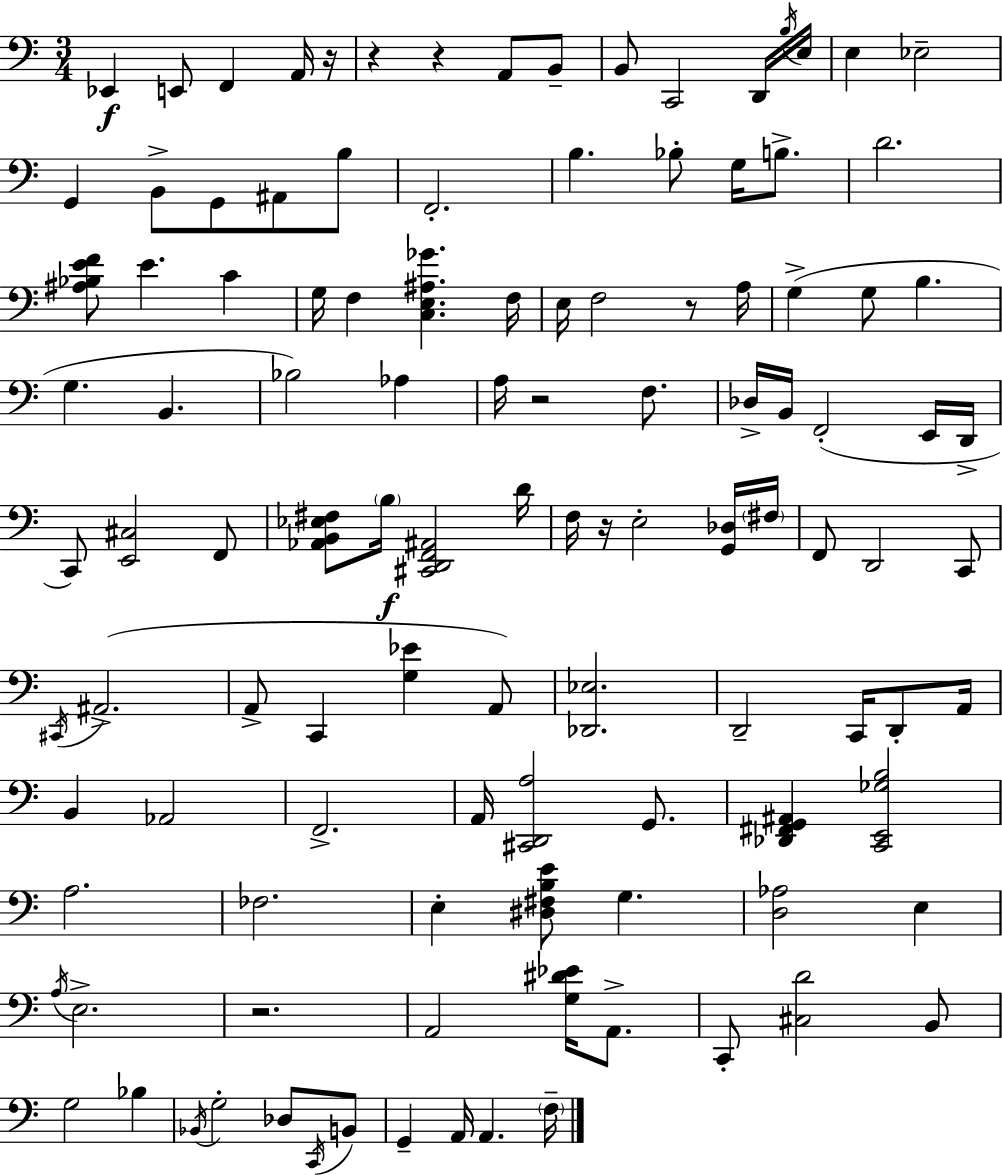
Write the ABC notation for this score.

X:1
T:
M:3/4
L:1/8
K:Am clef=bass
!f!_E,,2 =E,, F,,2 A,,/2 z/2 | z2 z2 A,, !tenuto!B,, | B,, C,,4 D,,/2 {/B,/2} E,/2 | E,2 !tenuto!_E,4 |
G,,2 !accent!B,, G,, ^A,, B, | .F,,6 | B,3 ._B, G,/2 !accent!=B,3/2 | D6 |
[^A,_B,EF] E3 C2 | G,/2 F,2 [C,E,^A,_G]3 F,/2 | E,/2 F,4 z A,/2 | (!accent!G,2 G, B,3 |
G,3 B,,3 | _B,4) _A,2 | A,/2 z4 F,3/2 | !accent!_D,/2 B,,/2 (.F,,4 E,,/2 !accent!=D,,/2 |
C,,) [E,,^C,]4 F,, | [_A,,B,,_E,^F,] !f!B,/2 [^C,,D,,=F,,^A,,]4 D/2 | F,/2 z/2 .E,4 [G,,_D,]/2 ^F,/2 | F,, D,,4 C,, |
{/^C,,/2} (!accent!^A,,6 | !accent!A,, C,,2 [G,_E]2 A,,) | [_D,,_E,]6 | !tenuto!D,,4 C,,/2 .D,, A,,/2 |
B,,2 _A,,4 | !accent!F,,6 | A,,/2 [^C,,D,,A,]4 G,,3/2 | [_D,,^F,,G,,^A,,]2 [C,,E,,_G,B,]4 |
A,6 | _F,6 | .E,2 [^D,^F,B,E] G,3 | [D,_A,]4 E,2 |
{/A,/2} !accent!E,6 | z6 | A,,4 [G,^D_E]/2 !accent!A,,3/2 | .C,, [^C,D]4 B,, |
G,4 _B,2 | {/_B,,/2} .G,4 _D, {/C,,/2} =B,, | !tenuto!G,,2 A,,/2 A,,3 !tenuto!F,/2 |]